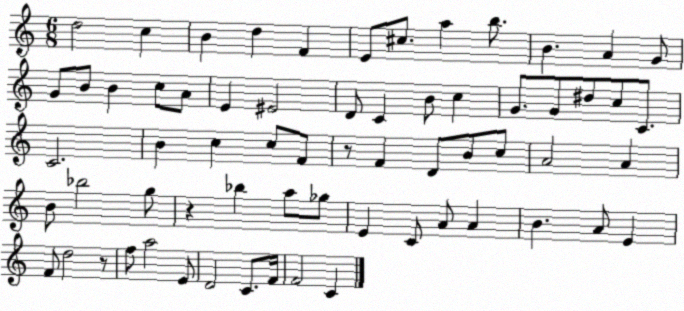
X:1
T:
M:6/8
L:1/8
K:C
d4 c2 | B2 d2 F2 | E ^c3/2 a2 b3/2 | B3 A2 G |
G B B2 c A | E2 ^E4 | D C2 B c2 | G3/2 G ^d c C3/2 |
C6 | B2 c2 c F | z F2 D B c | A4 A2 |
B _b4 g | z2 _b2 a _g | E2 C A A2 | B3 A E2 |
F d4 z | f a4 E | D4 C3/2 F/2 | F4 C2 |]